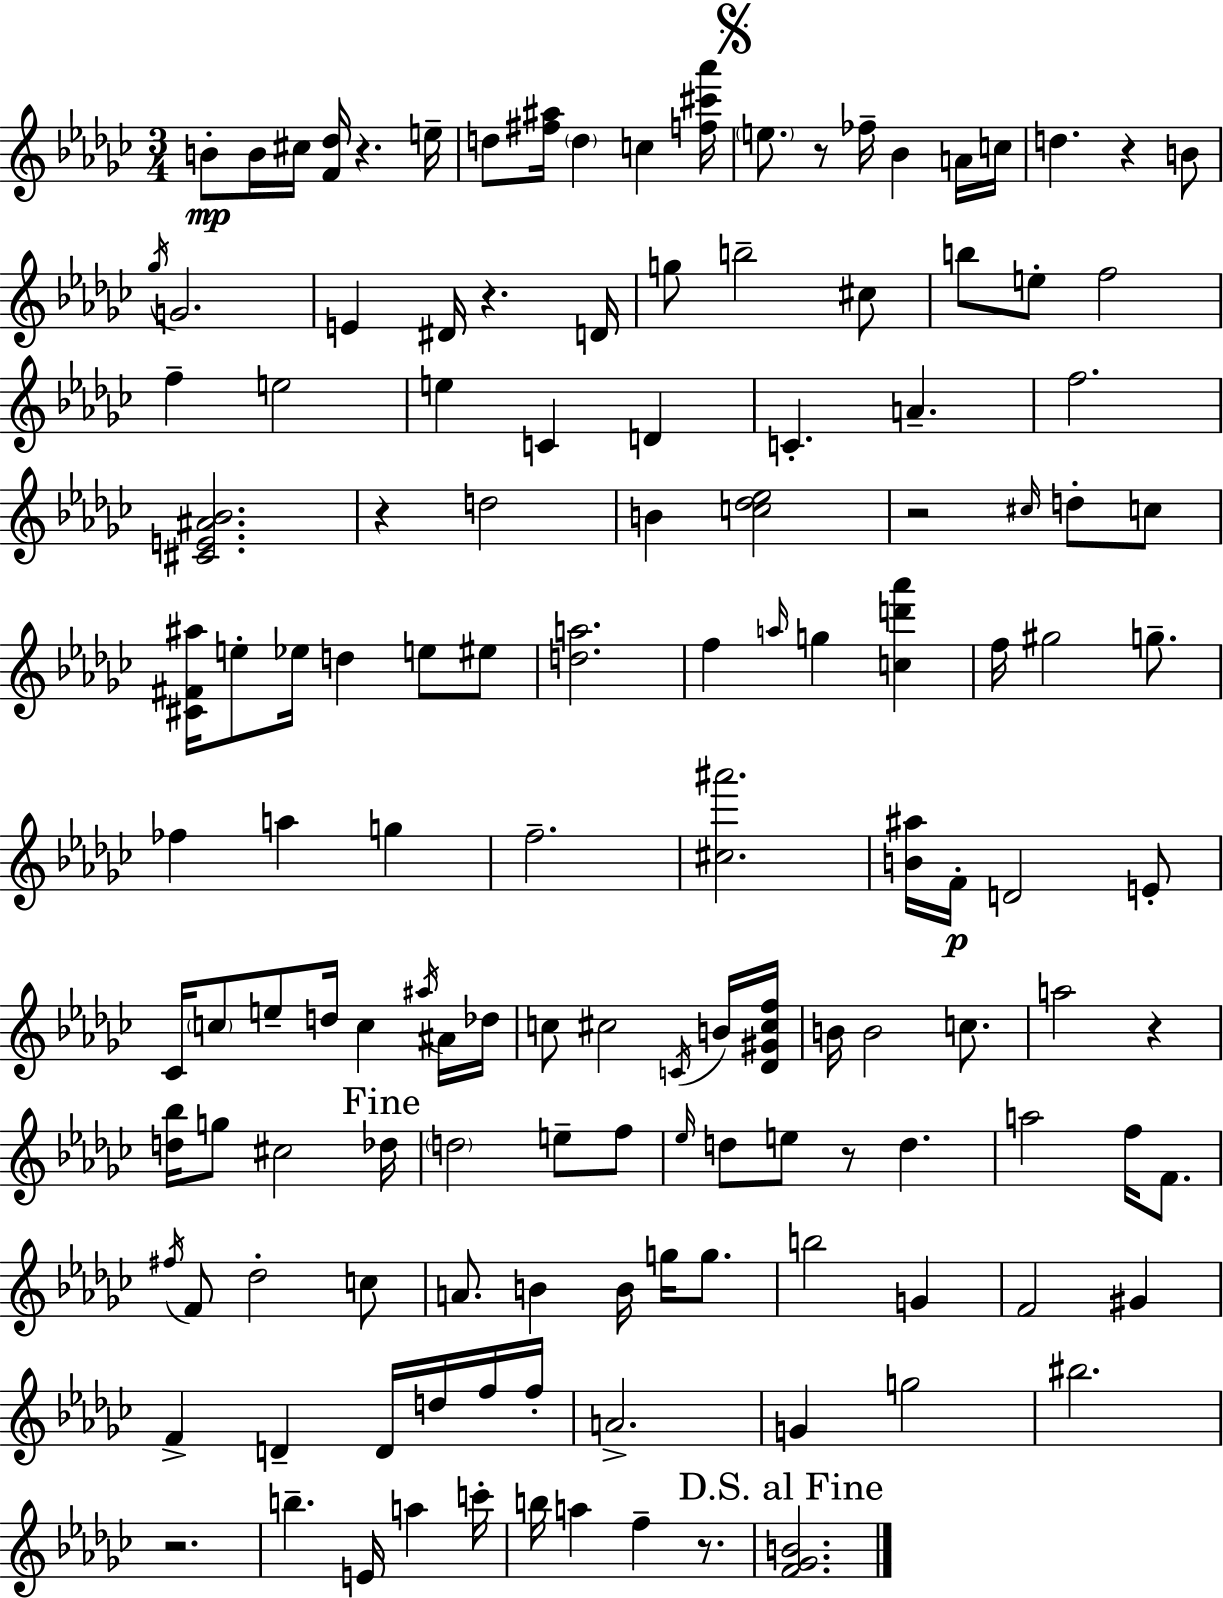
{
  \clef treble
  \numericTimeSignature
  \time 3/4
  \key ees \minor
  b'8-.\mp b'16 cis''16 <f' des''>16 r4. e''16-- | d''8 <fis'' ais''>16 \parenthesize d''4 c''4 <f'' cis''' aes'''>16 | \mark \markup { \musicglyph "scripts.segno" } \parenthesize e''8. r8 fes''16-- bes'4 a'16 c''16 | d''4. r4 b'8 | \break \acciaccatura { ges''16 } g'2. | e'4 dis'16 r4. d'16 | g''8 b''2-- cis''8 | b''8 e''8-. f''2 | \break f''4-- e''2 | e''4 c'4 d'4 | c'4.-. a'4.-- | f''2. | \break <cis' e' ais' bes'>2. | r4 d''2 | b'4 <c'' des'' ees''>2 | r2 \grace { cis''16 } d''8-. c''8 | \break <cis' fis' ais''>16 e''8-. ees''16 d''4 e''8 eis''8 | <d'' a''>2. | f''4 \grace { a''16 } g''4 <c'' d''' aes'''>4 | f''16 gis''2 g''8.-- | \break fes''4 a''4 g''4 | f''2.-- | <cis'' ais'''>2. | <b' ais''>16 f'16-.\p d'2 e'8-. | \break ces'16 \parenthesize c''8 e''8-- d''16 c''4 \acciaccatura { ais''16 } ais'16 des''16 | c''8 cis''2 \acciaccatura { c'16 } b'16 <des' gis' cis'' f''>16 | b'16 b'2 c''8. | a''2 r4 | \break <d'' bes''>16 g''8 cis''2 des''16 | \once \override Score.RehearsalMark.break-visibility = #begin-of-line-invisible \once \override Score.RehearsalMark.self-alignment-X = #RIGHT \mark "Fine" \parenthesize d''2 e''8-- f''8 | \grace { ees''16 } d''8 e''8 r8 d''4. | a''2 f''16 f'8. | \break \acciaccatura { fis''16 } f'8 des''2-. c''8 | a'8. b'4 b'16 g''16 g''8. | b''2 g'4 | f'2 gis'4 | \break f'4-> d'4-- d'16 d''16 f''16 f''16-. | a'2.-> | g'4 g''2 | bis''2. | \break r2. | b''4.-- e'16 a''4 c'''16-. | b''16 a''4 f''4-- r8. | <f' ges' b'>2. | \break \once \override Score.RehearsalMark.break-visibility = #begin-of-line-invisible \once \override Score.RehearsalMark.self-alignment-X = #RIGHT \mark "D.S. al Fine" \bar "|."
}